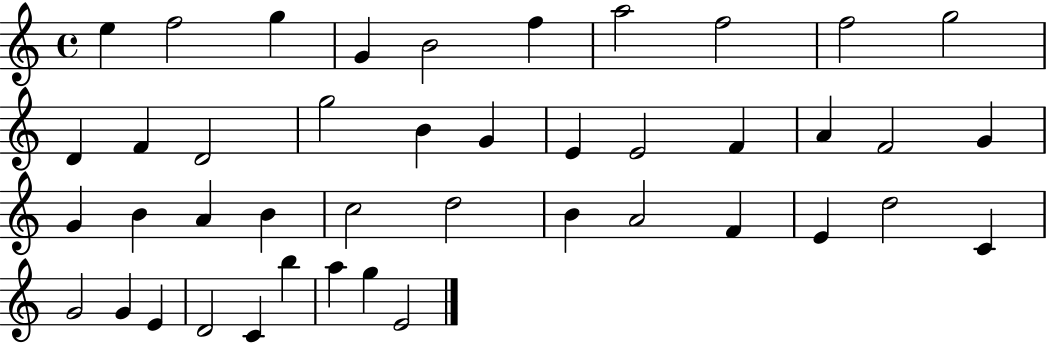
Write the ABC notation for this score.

X:1
T:
M:C
L:1/8
K:C
e2 f4 g2 | G2 B4 f2 | a4 f4 | f4 g4 |
D2 F2 D4 | g4 B2 G2 | E2 E4 F2 | A2 F4 G2 |
G2 B2 A2 B2 | c4 d4 | B2 A4 F2 | E2 d4 C2 |
G4 G2 E2 | D4 C2 b2 | a2 g2 E4 |]